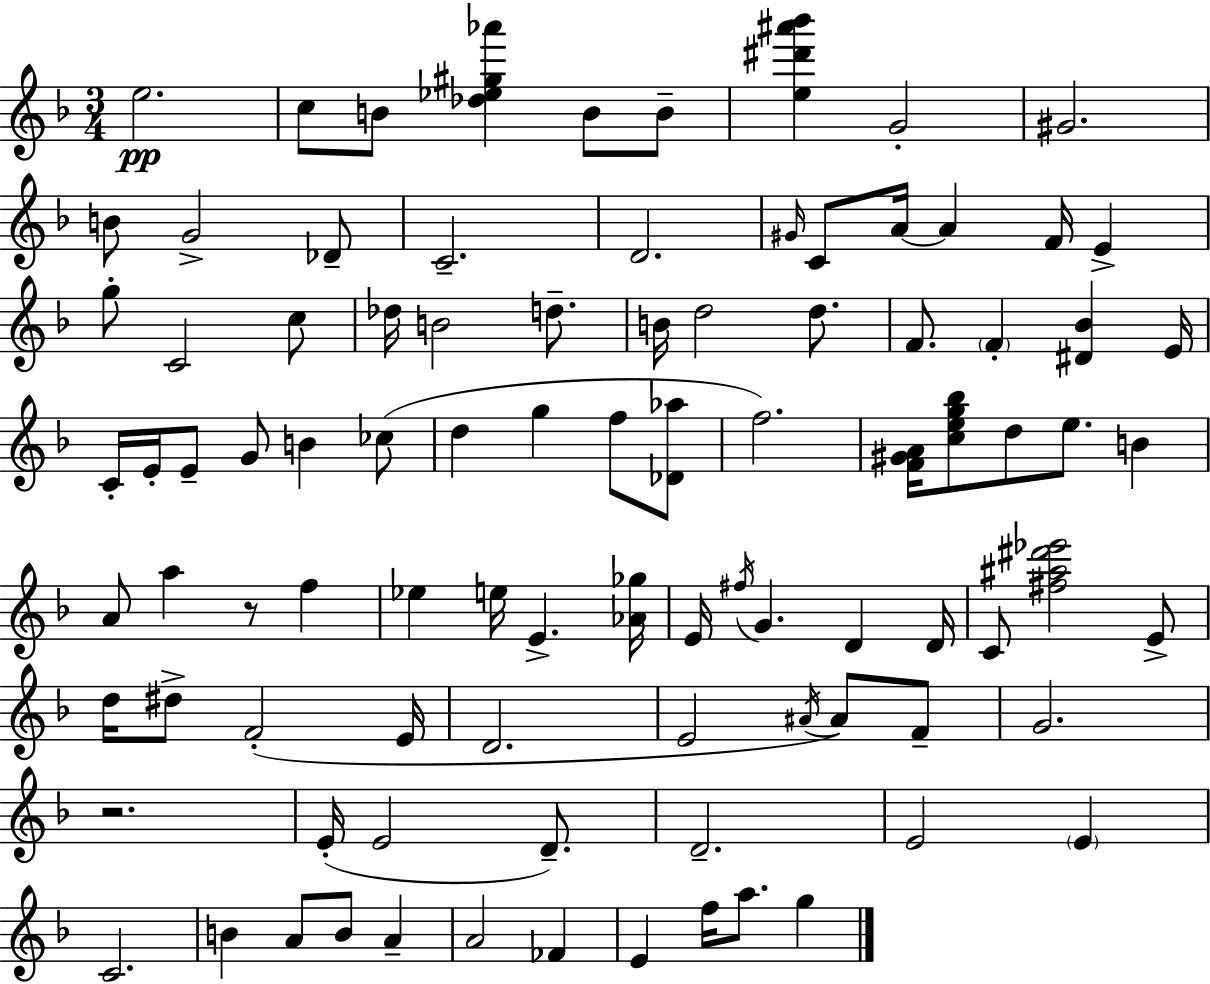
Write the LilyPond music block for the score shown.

{
  \clef treble
  \numericTimeSignature
  \time 3/4
  \key f \major
  e''2.\pp | c''8 b'8 <des'' ees'' gis'' aes'''>4 b'8 b'8-- | <e'' dis''' ais''' bes'''>4 g'2-. | gis'2. | \break b'8 g'2-> des'8-- | c'2.-- | d'2. | \grace { gis'16 } c'8 a'16~ a'4 f'16 e'4-> | \break g''8-. c'2 c''8 | des''16 b'2 d''8.-- | b'16 d''2 d''8. | f'8. \parenthesize f'4-. <dis' bes'>4 e'16 | \break c'16-. e'16-. e'8-- g'8 b'4 ces''8( | d''4 g''4 f''8 <des' aes''>8 | f''2.) | <f' gis' a'>16 <c'' e'' g'' bes''>8 d''8 e''8. b'4 | \break a'8 a''4 r8 f''4 | ees''4 e''16 e'4.-> <aes' ges''>16 | e'16 \acciaccatura { fis''16 } g'4. d'4 d'16 | c'8 <fis'' ais'' dis''' ees'''>2 e'8-> | \break d''16 dis''8-> f'2-.( e'16 | d'2. | e'2 \acciaccatura { ais'16 } ais'8) f'8-- | g'2. | \break r2. | e'16-.( e'2 d'8.--) | d'2.-- | e'2 \parenthesize e'4 | \break c'2. | b'4 a'8 b'8 a'4-- | a'2 fes'4 | e'4 f''16 a''8. g''4 | \break \bar "|."
}